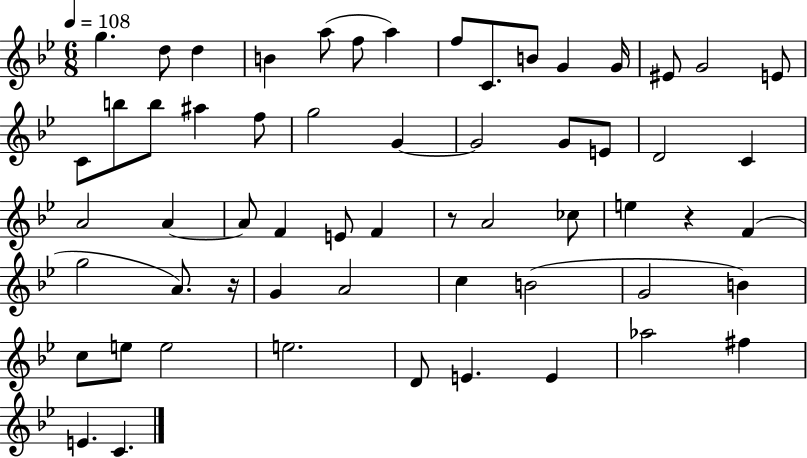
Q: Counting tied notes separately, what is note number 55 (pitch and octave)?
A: E4